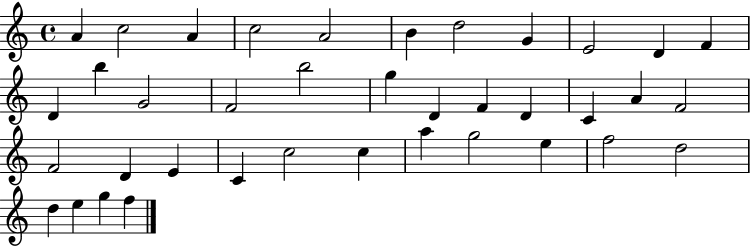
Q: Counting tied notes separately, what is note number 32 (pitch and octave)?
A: E5